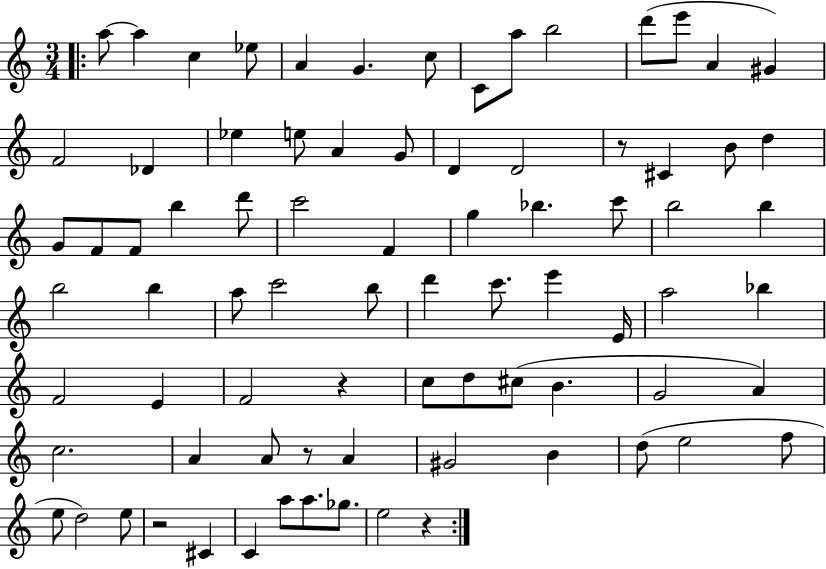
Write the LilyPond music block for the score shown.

{
  \clef treble
  \numericTimeSignature
  \time 3/4
  \key c \major
  \repeat volta 2 { \bar ".|:" a''8~ a''4 c''4 ees''8 | a'4 g'4. c''8 | c'8 a''8 b''2 | d'''8( e'''8 a'4 gis'4) | \break f'2 des'4 | ees''4 e''8 a'4 g'8 | d'4 d'2 | r8 cis'4 b'8 d''4 | \break g'8 f'8 f'8 b''4 d'''8 | c'''2 f'4 | g''4 bes''4. c'''8 | b''2 b''4 | \break b''2 b''4 | a''8 c'''2 b''8 | d'''4 c'''8. e'''4 e'16 | a''2 bes''4 | \break f'2 e'4 | f'2 r4 | c''8 d''8 cis''8( b'4. | g'2 a'4) | \break c''2. | a'4 a'8 r8 a'4 | gis'2 b'4 | d''8( e''2 f''8 | \break e''8 d''2) e''8 | r2 cis'4 | c'4 a''8 a''8. ges''8. | e''2 r4 | \break }
}